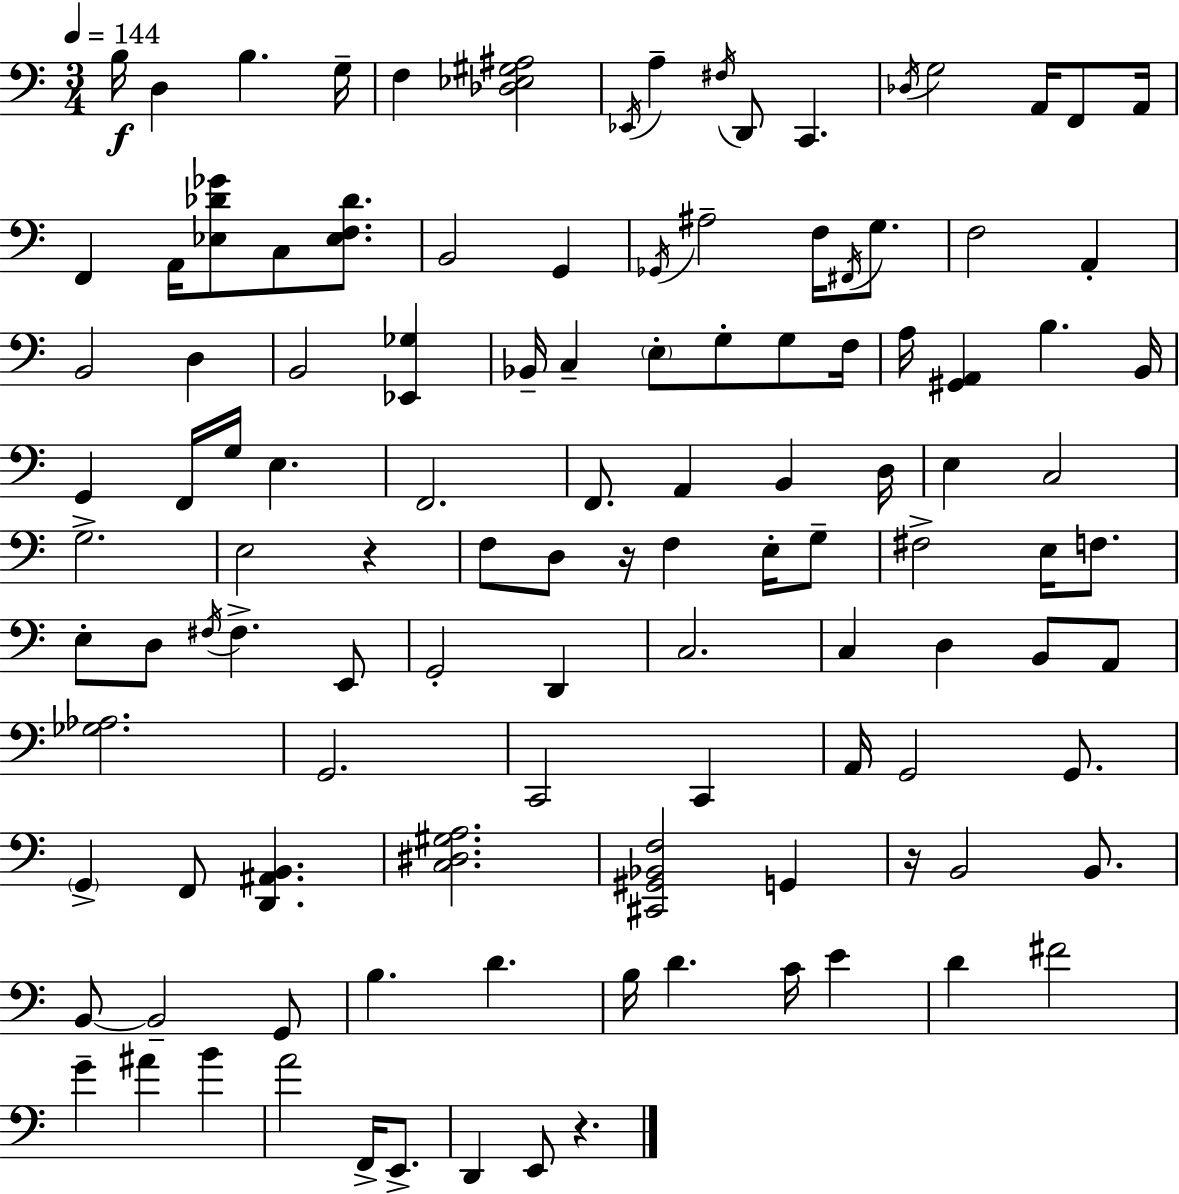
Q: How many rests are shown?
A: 4